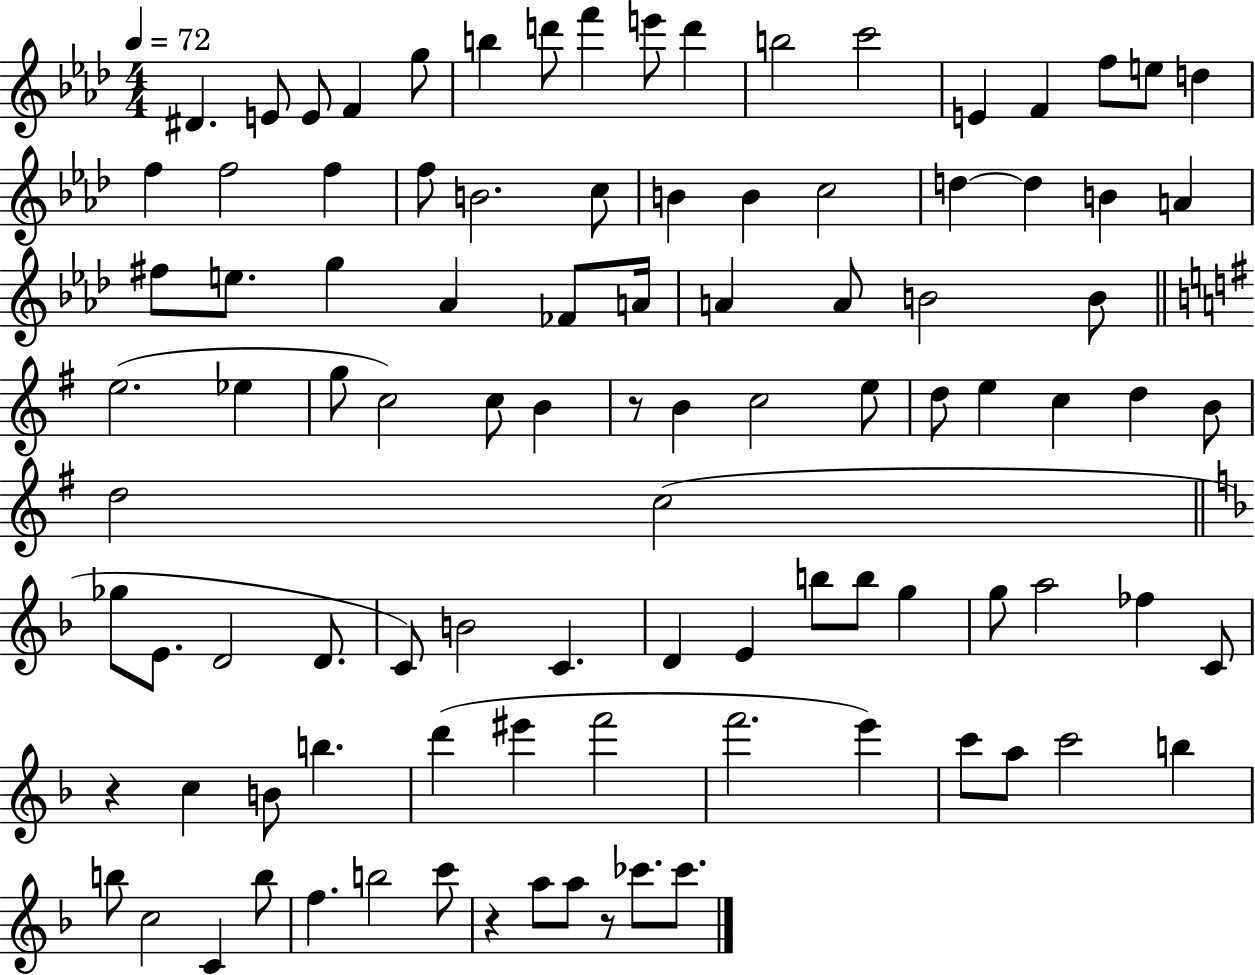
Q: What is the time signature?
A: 4/4